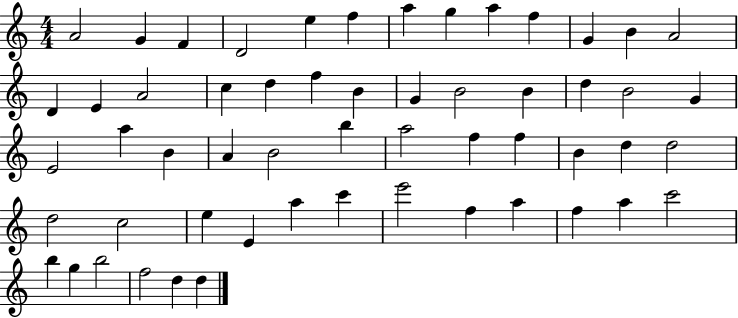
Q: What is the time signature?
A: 4/4